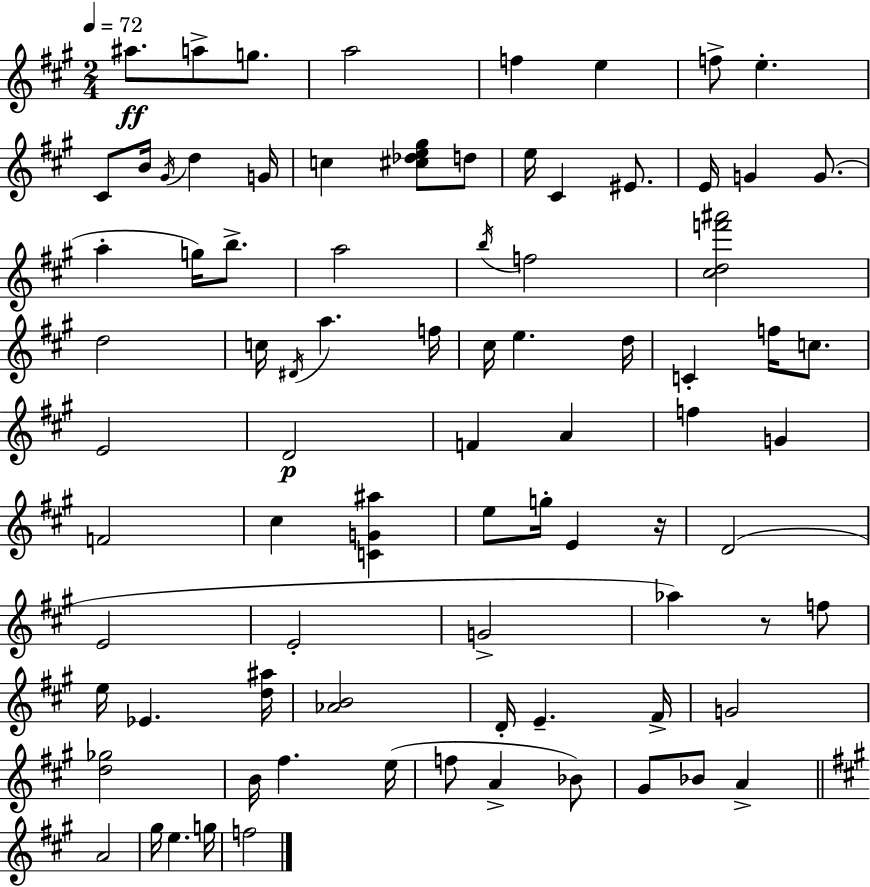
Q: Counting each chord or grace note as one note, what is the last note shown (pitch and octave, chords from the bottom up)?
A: F5